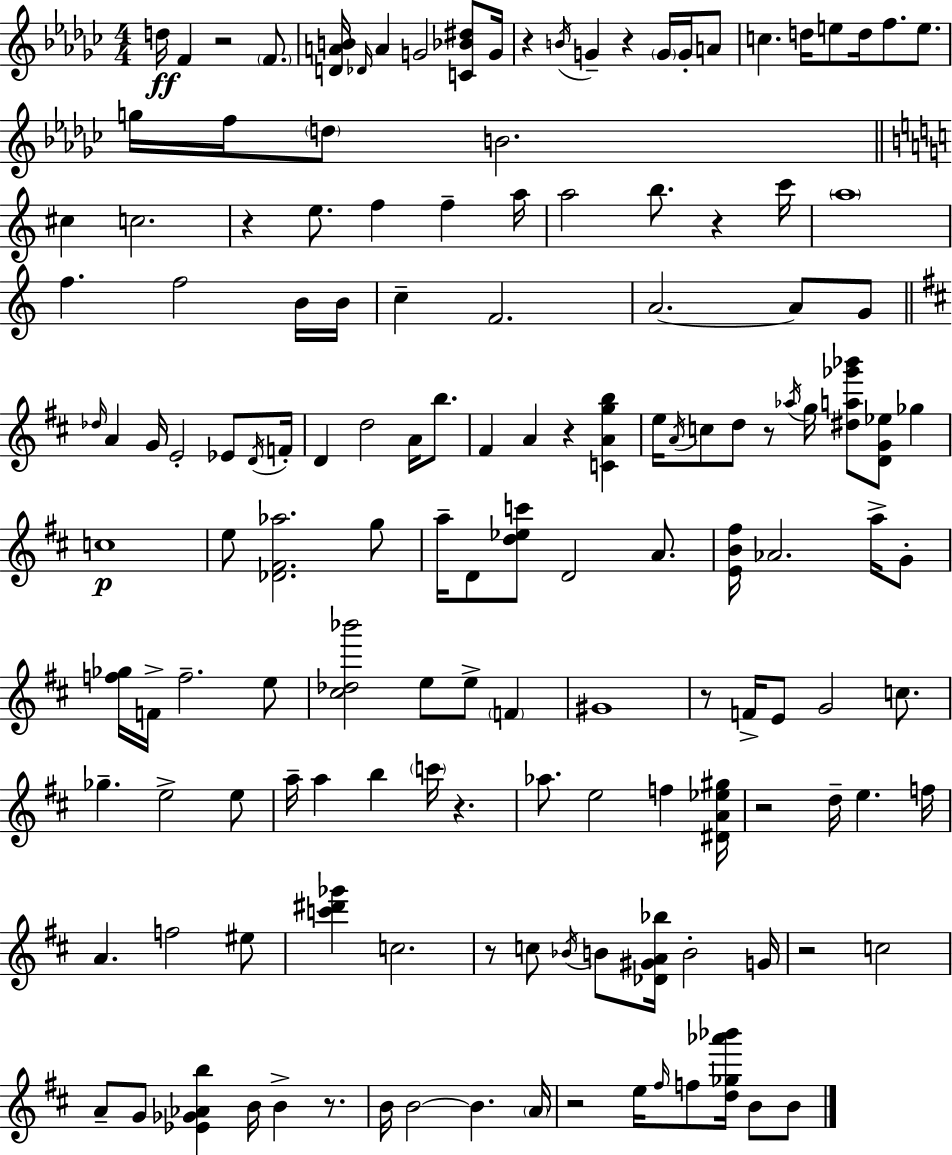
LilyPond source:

{
  \clef treble
  \numericTimeSignature
  \time 4/4
  \key ees \minor
  d''16\ff f'4 r2 \parenthesize f'8. | <d' a' b'>16 \grace { des'16 } a'4 g'2 <c' bes' dis''>8 g'16 | r4 \acciaccatura { b'16 } g'4-- r4 \parenthesize g'16 g'16-. a'8 | c''4. d''16 e''8 d''16 f''8. e''8. | \break g''16 f''16 \parenthesize d''8 b'2. | \bar "||" \break \key a \minor cis''4 c''2. | r4 e''8. f''4 f''4-- a''16 | a''2 b''8. r4 c'''16 | \parenthesize a''1 | \break f''4. f''2 b'16 b'16 | c''4-- f'2. | a'2.~ a'8 g'8 | \bar "||" \break \key b \minor \grace { des''16 } a'4 g'16 e'2-. ees'8 \acciaccatura { d'16 } f'16-. | d'4 d''2 a'16 b''8. | fis'4 a'4 r4 <c' a' g'' b''>4 | e''16 \acciaccatura { a'16 } c''8 d''8 r8 \acciaccatura { aes''16 } g''16 <dis'' a'' ges''' bes'''>8 <d' g' ees''>8 ges''4 | \break c''1\p | e''8 <des' fis' aes''>2. g''8 | a''16-- d'8 <d'' ees'' c'''>8 d'2 a'8. | <e' b' fis''>16 aes'2. a''16-> g'8-. | \break <f'' ges''>16 f'16-> f''2.-- e''8 | <cis'' des'' bes'''>2 e''8 e''8-> \parenthesize f'4 | gis'1 | r8 f'16-> e'8 g'2 c''8. | \break ges''4.-- e''2-> e''8 | a''16-- a''4 b''4 \parenthesize c'''16 r4. | aes''8. e''2 f''4 <dis' a' ees'' gis''>16 | r2 d''16-- e''4. f''16 | \break a'4. f''2 eis''8 | <c''' dis''' ges'''>4 c''2. | r8 c''8 \acciaccatura { bes'16 } b'8 <des' gis' a' bes''>16 b'2-. g'16 | r2 c''2 | \break a'8-- g'8 <ees' ges' aes' b''>4 b'16 b'4-> r8. | b'16 b'2~ b'4. \parenthesize a'16 | r2 e''16 \grace { fis''16 } f''8 <d'' ges'' aes''' bes'''>16 b'8 b'8 | \bar "|."
}